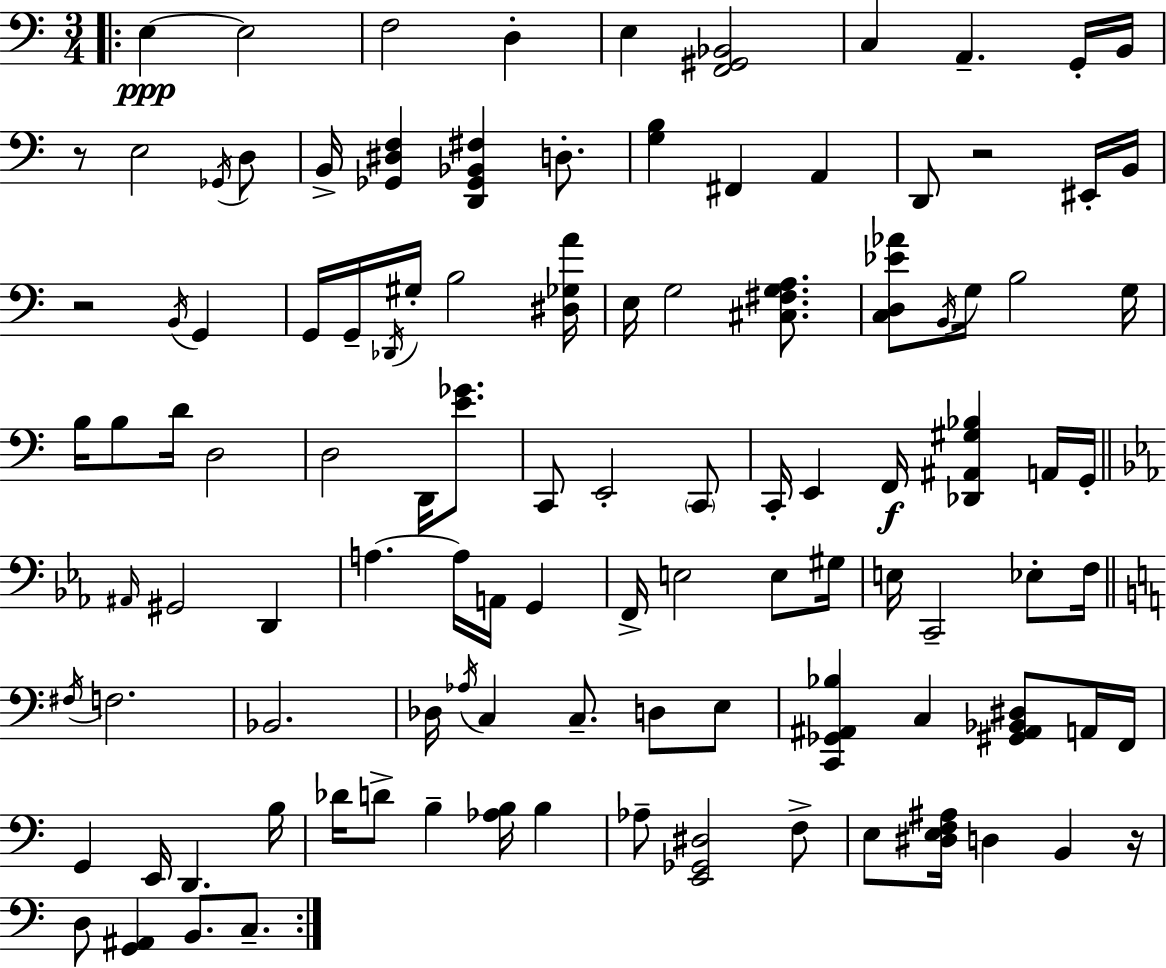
X:1
T:
M:3/4
L:1/8
K:C clef=bass
|: !ppp!E,2- E,4 | F,4 .D,2 | E,2 [F,,^G,,_B,,]4 | C,2 !tenuto!A,,3 .G,,/2 B,,/2 |
z E,4 {/_G,,/2} D, | !accent!B,,/2 [_G,,^D,F,]2 [=D,,_G,,_B,,^F,]2 .=D,3/2 | [G,B,]2 ^F,,2 A,,2 | D,, z4 .^E,,/2 B,,/2 |
z4 {/B,,/2} G,,2 | G,,/2 !tenuto!G,,/2 {/_D,,/2} .^G,/2 B,4 [^D,_G,A]/2 | E,/2 G,4 [^C,^F,G,A,]3/2 | [C,D,_E_A] {/B,,/2} G,/2 B,4 G,/2 |
B,/2 B, D/2 D,4 | D,4 D,,/2 [E_G]3/2 | C,, .E,,4 C,, | .C,,/2 E,,2 !f!F,,/2 [_D,,^A,,^G,_B,]2 =A,,/2 .=G,,/2 ||
K:Eb clef=bass
{^A,,/2} ^G,,4 D,,2 | =A,3- =A,/2 =A,,/2 G,,2 | !accent!F,,/2 =E,4 =E, ^G,/2 | =E,/2 !tenuto!C,,4 ._E, F,/2 ||
K:C clef=bass
{/^F,/2} =F,6 | _B,,6 | _D,/2 {/_A,/2} C,2 !tenuto!C,3/2 =D, E, | [C,,_G,,^A,,_B,]2 C,2 [^G,,^A,,_B,,^D,] =A,,/2 F,,/2 |
G,,2 E,,/2 D,,3 B,/2 | _D/2 !accent!=D !tenuto!B,2 [_A,B,]/2 B,2 | !tenuto!_A, [E,,_G,,^D,]4 !accent!F, | E, [^D,E,F,^A,]/2 =D,2 B,,2 z/2 |
D, [G,,^A,,]2 B,,3/2 !tenuto!C,3/2 :|